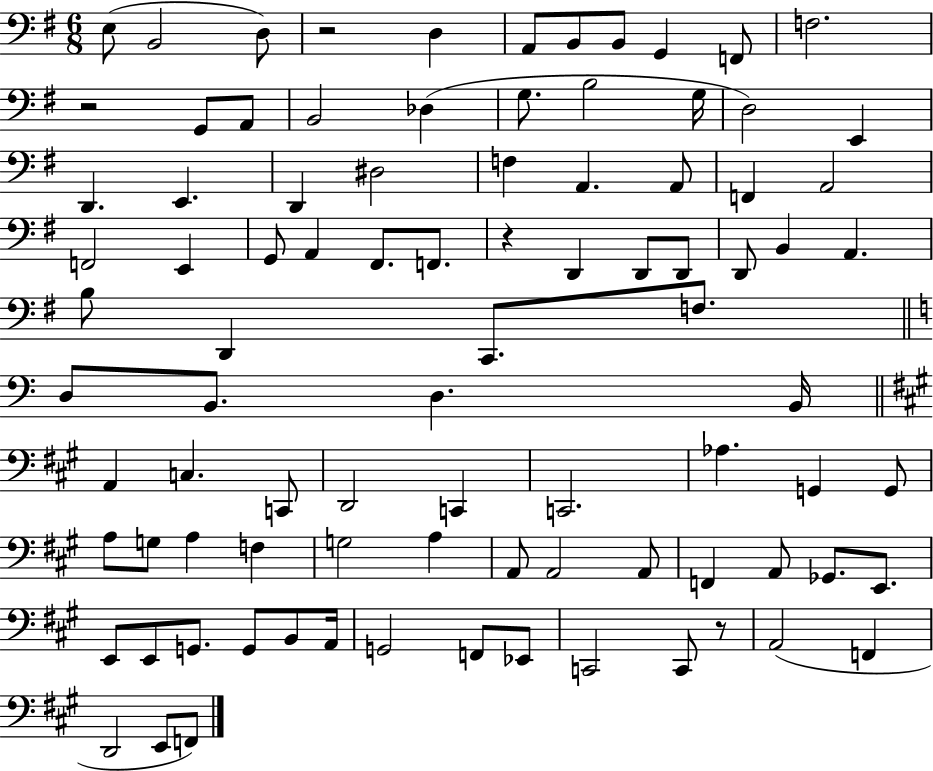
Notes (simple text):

E3/e B2/h D3/e R/h D3/q A2/e B2/e B2/e G2/q F2/e F3/h. R/h G2/e A2/e B2/h Db3/q G3/e. B3/h G3/s D3/h E2/q D2/q. E2/q. D2/q D#3/h F3/q A2/q. A2/e F2/q A2/h F2/h E2/q G2/e A2/q F#2/e. F2/e. R/q D2/q D2/e D2/e D2/e B2/q A2/q. B3/e D2/q C2/e. F3/e. D3/e B2/e. D3/q. B2/s A2/q C3/q. C2/e D2/h C2/q C2/h. Ab3/q. G2/q G2/e A3/e G3/e A3/q F3/q G3/h A3/q A2/e A2/h A2/e F2/q A2/e Gb2/e. E2/e. E2/e E2/e G2/e. G2/e B2/e A2/s G2/h F2/e Eb2/e C2/h C2/e R/e A2/h F2/q D2/h E2/e F2/e